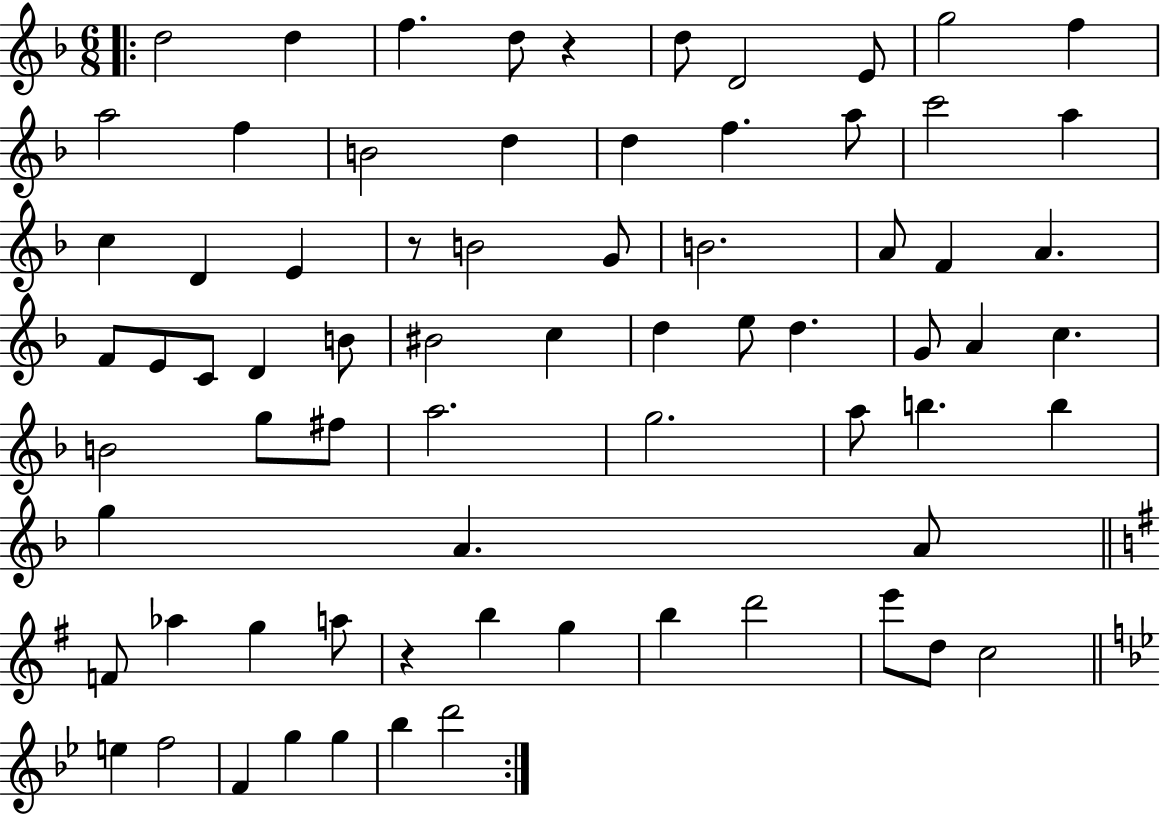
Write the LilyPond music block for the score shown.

{
  \clef treble
  \numericTimeSignature
  \time 6/8
  \key f \major
  \repeat volta 2 { \bar ".|:" d''2 d''4 | f''4. d''8 r4 | d''8 d'2 e'8 | g''2 f''4 | \break a''2 f''4 | b'2 d''4 | d''4 f''4. a''8 | c'''2 a''4 | \break c''4 d'4 e'4 | r8 b'2 g'8 | b'2. | a'8 f'4 a'4. | \break f'8 e'8 c'8 d'4 b'8 | bis'2 c''4 | d''4 e''8 d''4. | g'8 a'4 c''4. | \break b'2 g''8 fis''8 | a''2. | g''2. | a''8 b''4. b''4 | \break g''4 a'4. a'8 | \bar "||" \break \key g \major f'8 aes''4 g''4 a''8 | r4 b''4 g''4 | b''4 d'''2 | e'''8 d''8 c''2 | \break \bar "||" \break \key bes \major e''4 f''2 | f'4 g''4 g''4 | bes''4 d'''2 | }
}